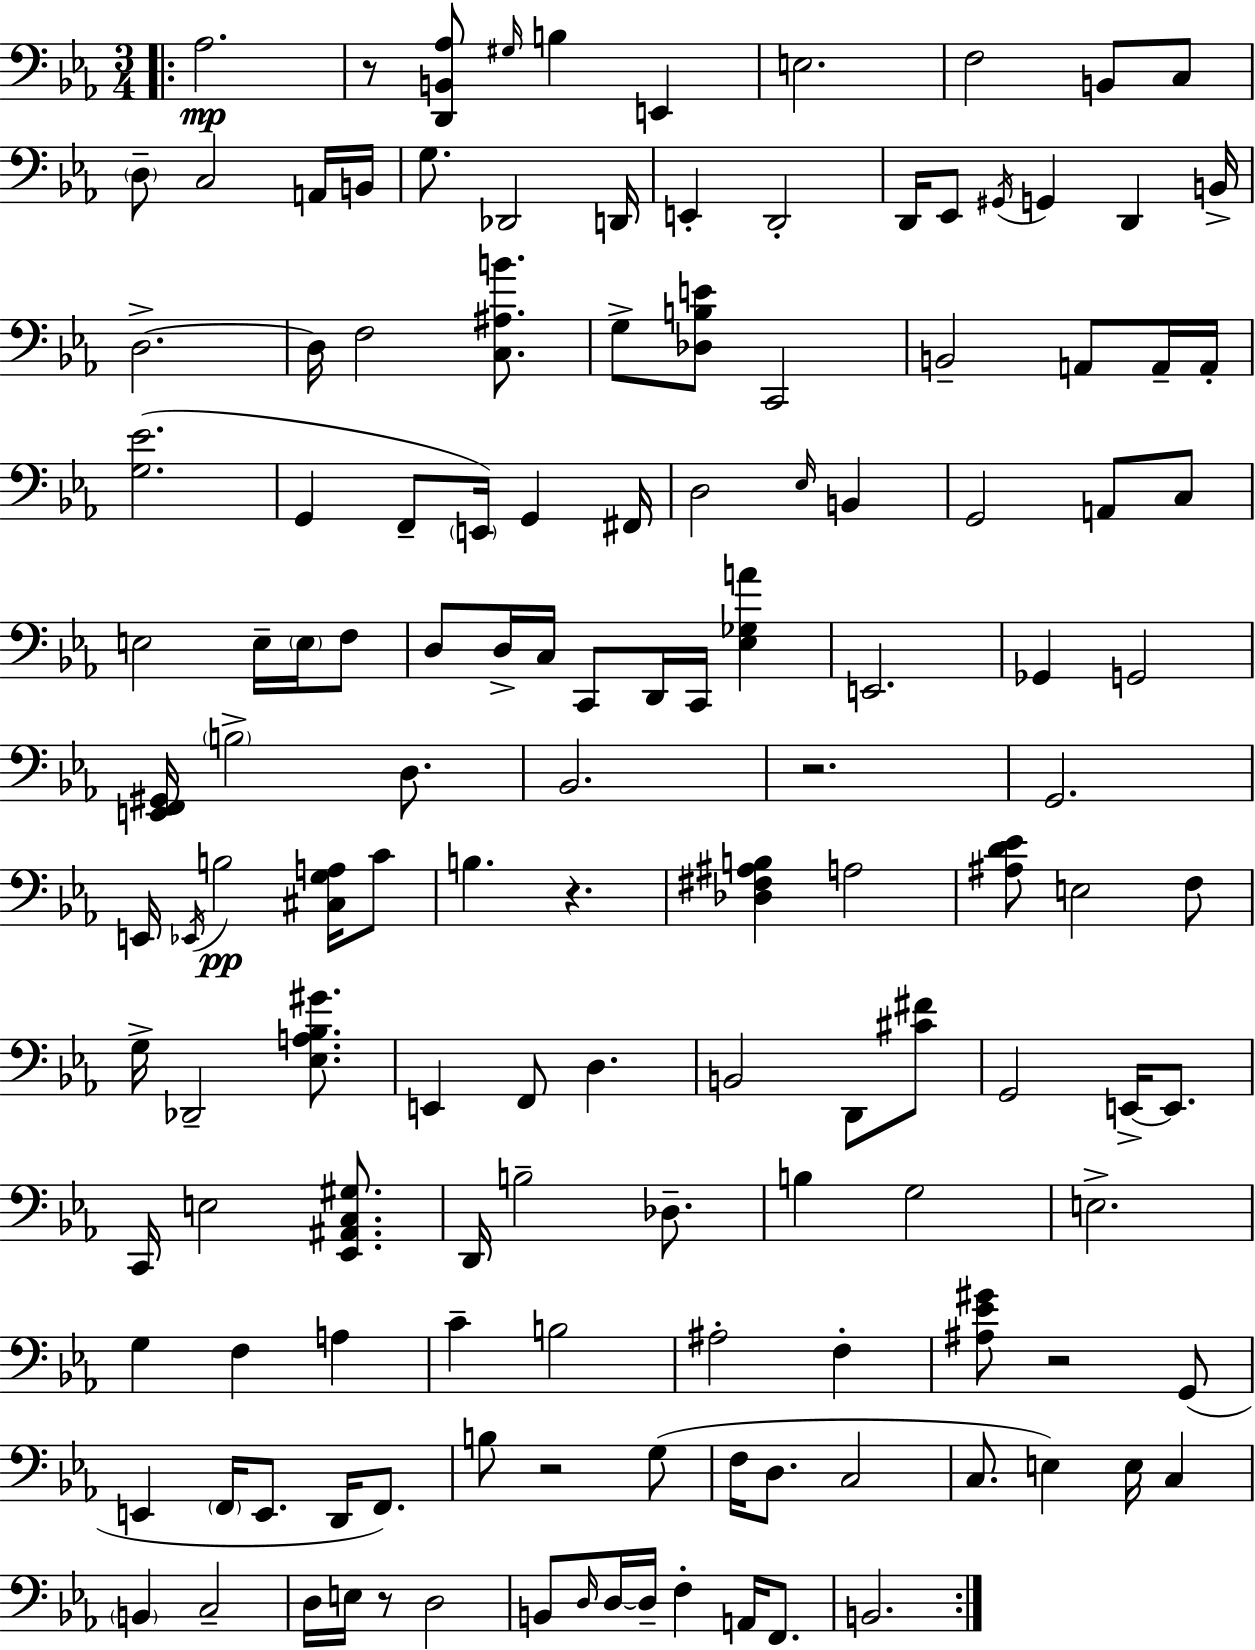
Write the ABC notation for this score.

X:1
T:
M:3/4
L:1/8
K:Cm clef=bass
|: !mp!A,6 | z [D,,=B,,A,] {^G,/2} =B,2 =E,,2 | =E,6 | F,4 =B,, C, |
!tenuto!D, C,4 =A,,/2 =B,,/2 | G,3/2 _D,,4 =D,,/2 | .=E,,2 .D,,4 | D,,/2 E,, {/^G,,/2} =G,,2 D,,2 !accent!=B,,/2 |
!accent!D,6- | D,/2 F,4 [C,^A,=B]3/2 | !accent!G, [_D,=B,=E] C,,4 | !tenuto!=B,,4 =A,, !tenuto!=A,,/2 .=A,,/2 |
([G,E]6 | G,,2 !tenuto!F,, =E,,/2) G,,2 ^F,,/2 | D,4 {E,/2} =B,,2 | G,,4 =A,, C, |
=E,4 !tenuto!=E,/2 =E,/2 F, | D, !accent!D,/2 C,/2 C,, D,,/2 C,,/2 [E,_G,=A]2 | =E,,6 | _G,,2 =G,,4 |
[=E,,F,,^G,,]/2 !accent!=B,4 D,3/2 | B,,6 | z6 | G,,6 |
=E,,/2 {/_E,,/2} !pp!=B,4 [^C,G,=A,]/2 =C | =B,3 z3 | [_D,^F,^A,=B,]2 =A,4 | [^A,DE] =E,4 F, |
!accent!G,/2 !tenuto!_D,,4 [E,=A,B,^G]3/2 | =E,,2 F,, D,3 | =B,,4 D,, [^C^F] | G,,4 !accent!=E,,/2- =E,,3/2 |
C,,/2 =E,4 [_E,,^A,,C,^G,]3/2 | D,,/2 !tenuto!=B,4 !tenuto!_D,3/2 | =B,2 G,4 | !accent!=E,6 |
G,2 F,2 =A,2 | !tenuto!C2 =B,4 | .^A,4 .F,2 | [^A,E^G] z4 (=G,, |
=E,,2 F,,/2 =E,,3/2 D,,/2 F,,3/2) | =B, z4 (G, | F,/2 D,3/2 C,4 | C,3/2 =E,2) =E,/2 C,2 |
=B,,2 !tenuto!C,4 | D,/2 =E,/2 z D,4 | =B,, {D,/2} D,/2- !tenuto!D,/2 .F,2 =A,,/2 F,,3/2 | =B,,6 :|